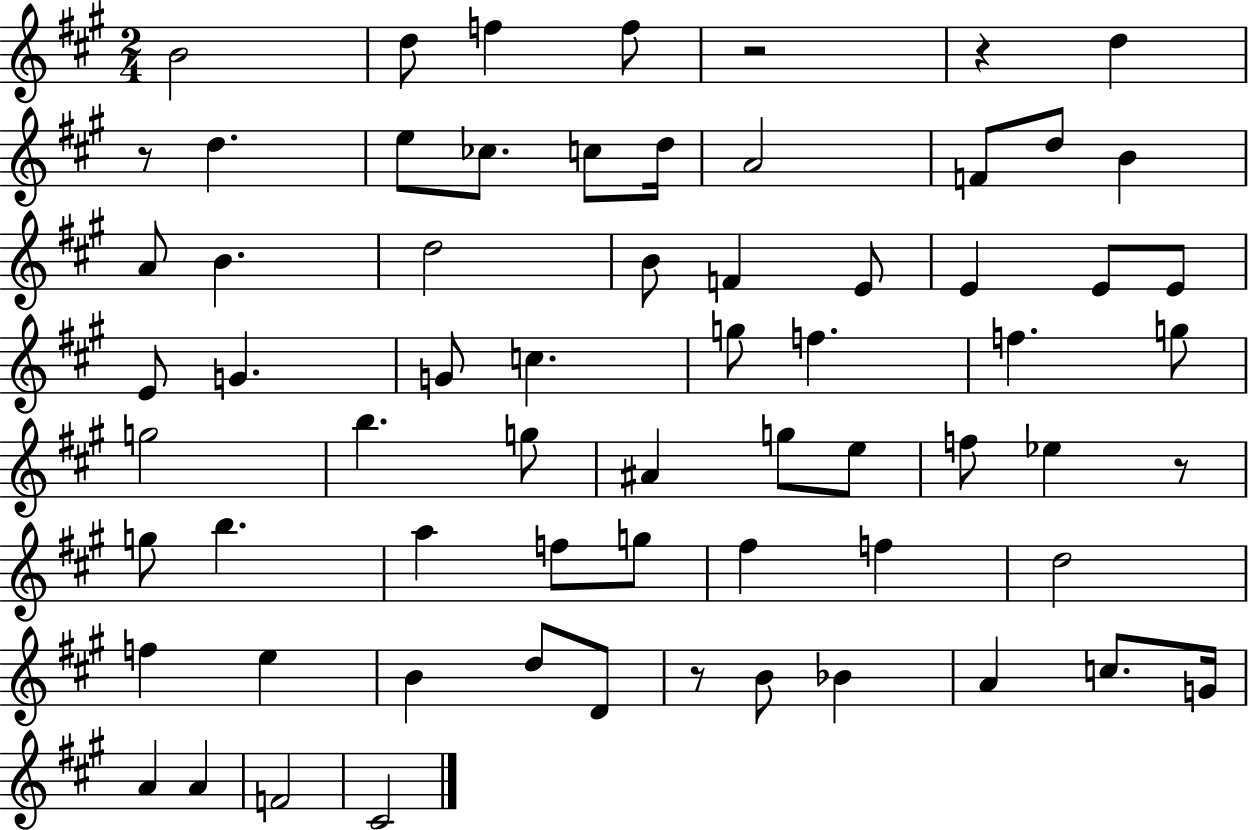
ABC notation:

X:1
T:
M:2/4
L:1/8
K:A
B4 | d =f2 =f | z4 | z2 d2 |
z d3 | e _c3/2 =c d/2 | A4 | =F d B2 |
A B3 | d4 | B =F2 E | E2 E E |
E =G3 | =G =c3 | =g =f3 | =f3 =g |
=g4 | b3 =g | ^A2 =g e | =f _e2 z |
=g b3 | a2 =f =g | f2 =f2 | d4 |
=f2 e2 | B2 d D | z B _B2 | A2 =c3/2 =G/2 |
A2 A2 | =F4 | C4 |]